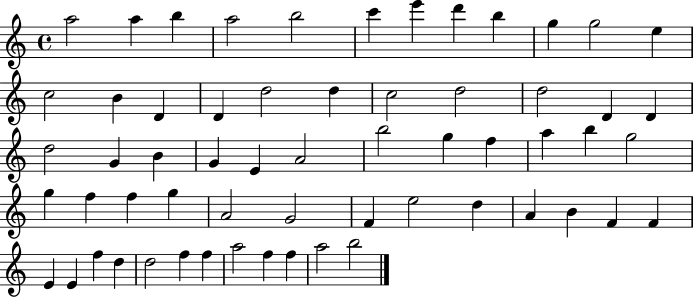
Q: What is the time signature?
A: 4/4